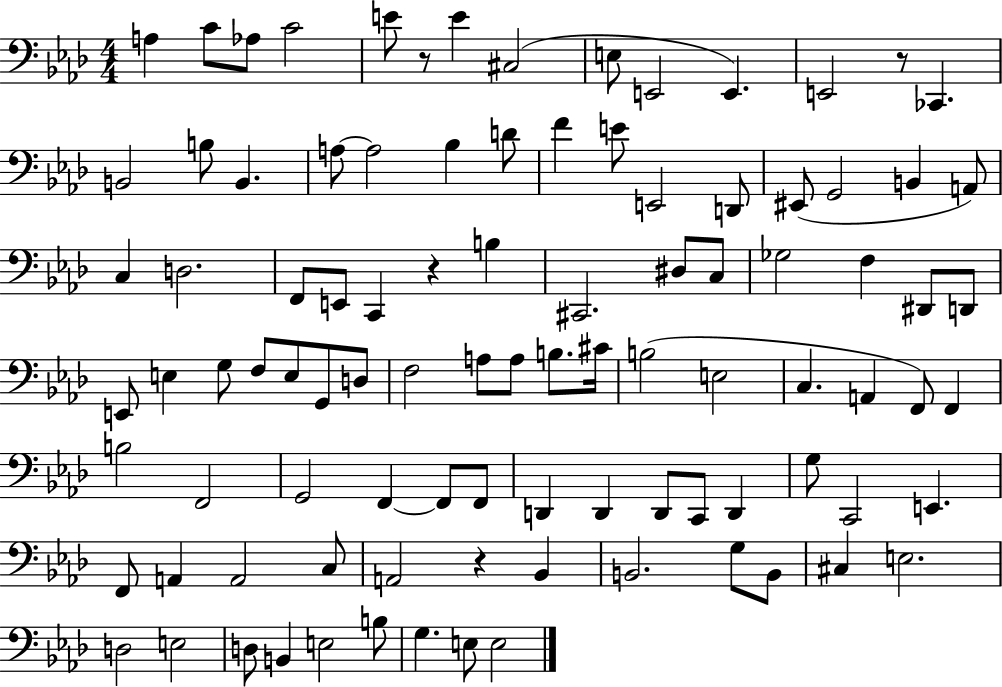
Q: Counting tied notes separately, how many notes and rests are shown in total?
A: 96